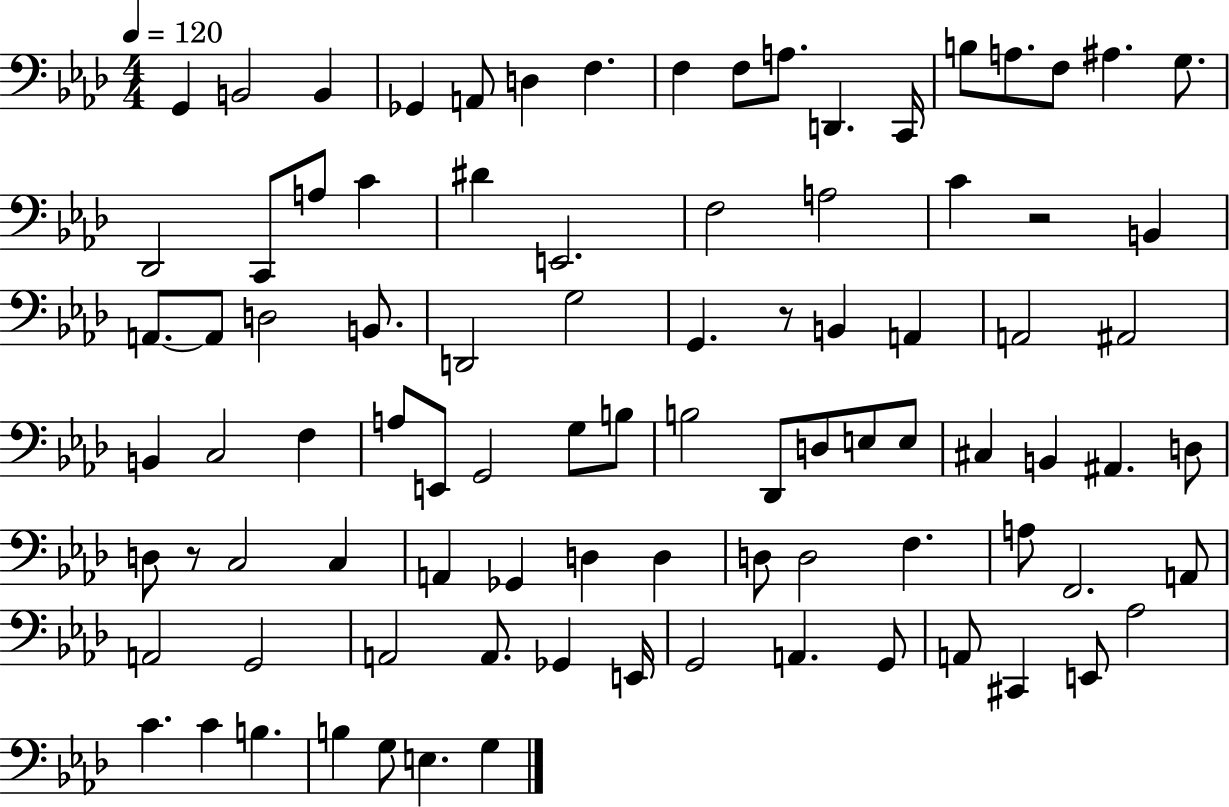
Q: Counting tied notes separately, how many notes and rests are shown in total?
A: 91